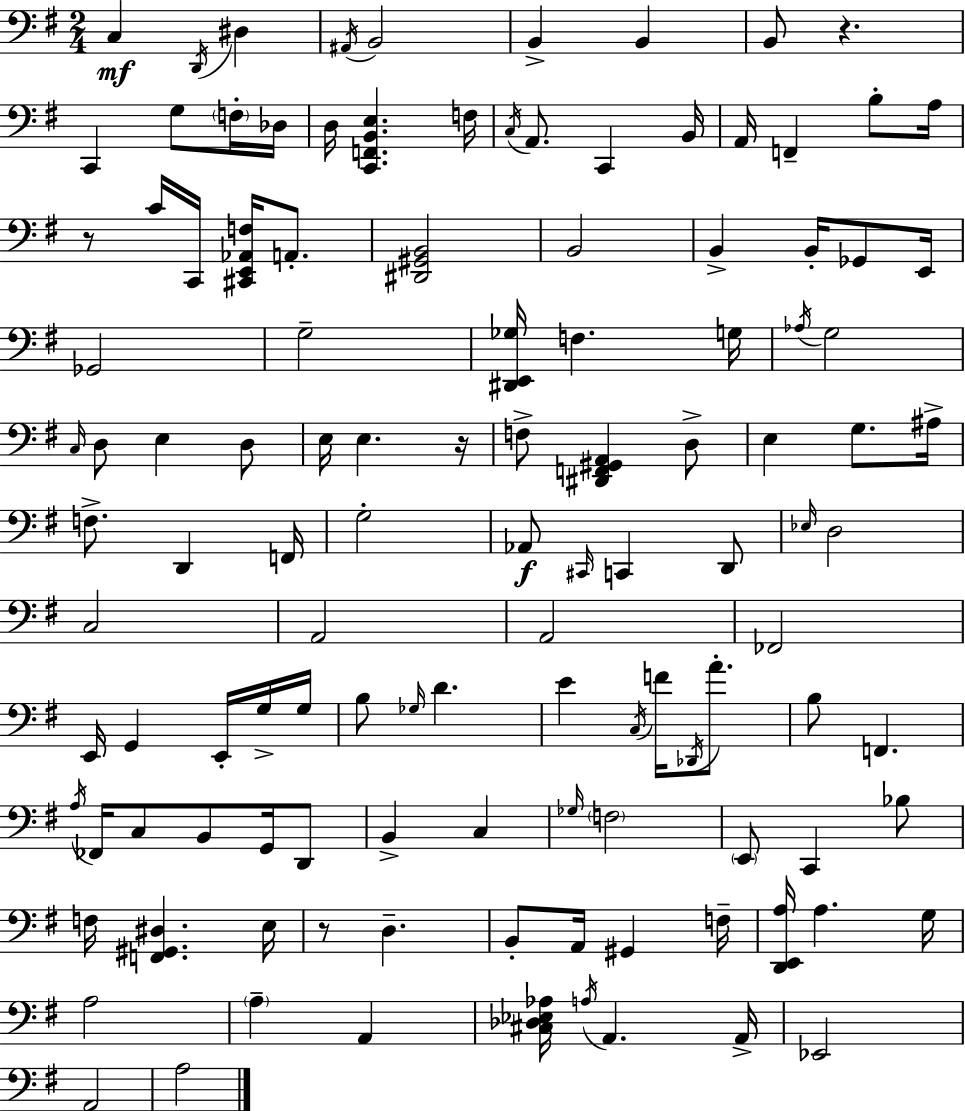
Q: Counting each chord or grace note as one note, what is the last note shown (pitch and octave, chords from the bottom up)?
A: A3